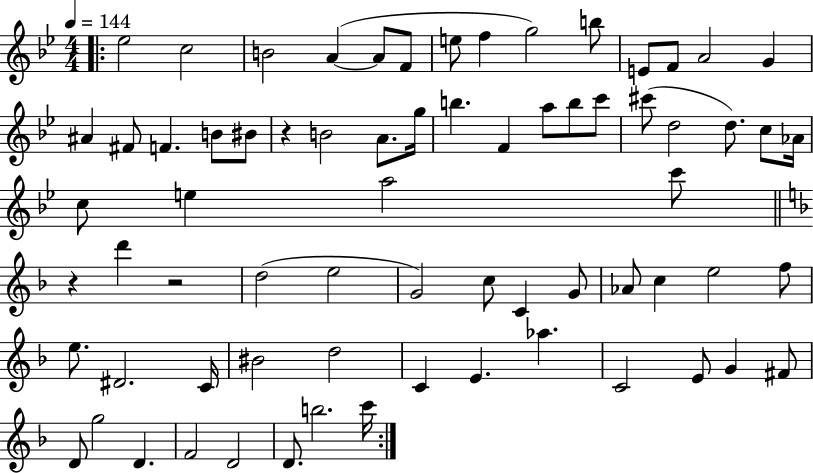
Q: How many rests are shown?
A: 3